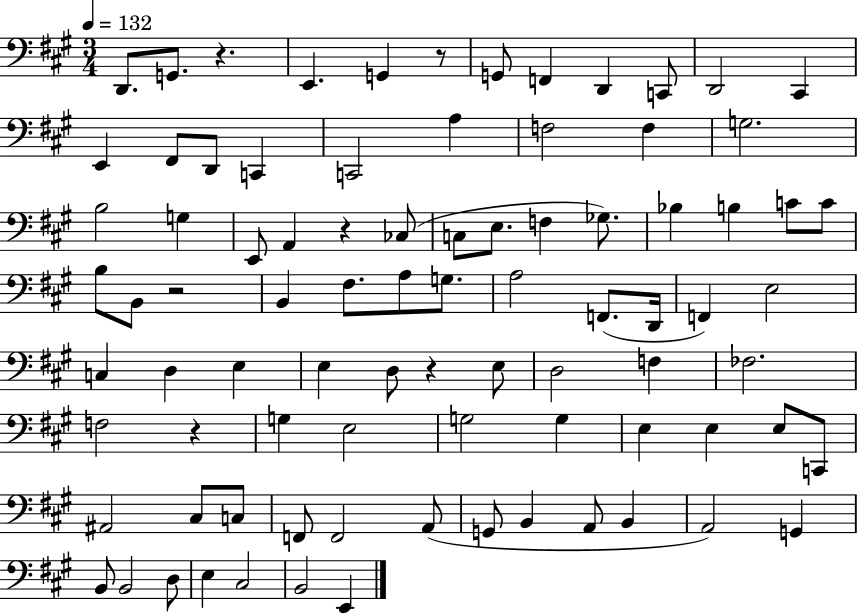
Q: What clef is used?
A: bass